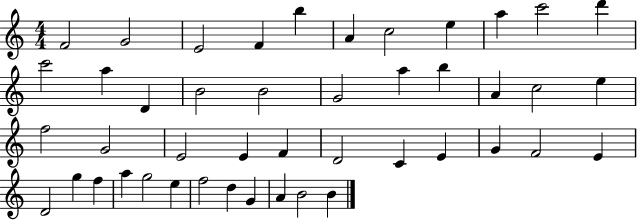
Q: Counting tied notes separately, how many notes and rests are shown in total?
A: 45